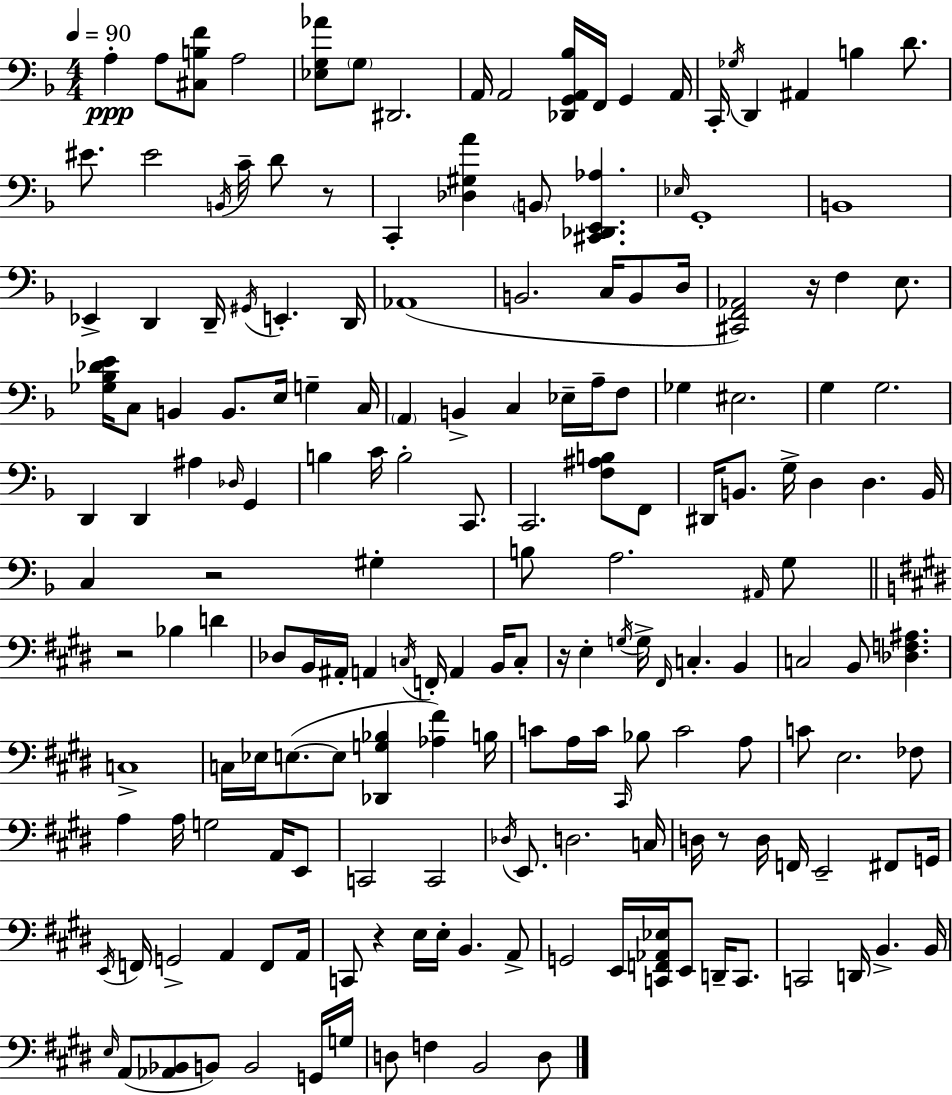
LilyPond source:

{
  \clef bass
  \numericTimeSignature
  \time 4/4
  \key d \minor
  \tempo 4 = 90
  a4-.\ppp a8 <cis b f'>8 a2 | <ees g aes'>8 \parenthesize g8 dis,2. | a,16 a,2 <des, g, a, bes>16 f,16 g,4 a,16 | c,16-. \acciaccatura { ges16 } d,4 ais,4 b4 d'8. | \break eis'8. eis'2 \acciaccatura { b,16 } c'16-- d'8 r8 | c,4-. <des gis a'>4 \parenthesize b,8 <cis, des, e, aes>4. | \grace { ees16 } g,1-. | b,1 | \break ees,4-> d,4 d,16-- \acciaccatura { gis,16 } e,4.-. d,16 | aes,1( | b,2. c16 b,8 d16 | <cis, f, aes,>2) r16 f4 e8. | \break <ges bes des' e'>16 c8 b,4 b,8. e16 g4-- c16 | \parenthesize a,4 b,4-> c4 ees16-- a16-- f8 | ges4 eis2. | g4 g2. | \break d,4 d,4 ais4 \grace { des16 } g,4 | b4 c'16 b2-. c,8. | c,2. <f ais b>8 f,8 | dis,16 b,8. g16-> d4 d4. b,16 | \break c4 r2 gis4-. | b8 a2. \grace { ais,16 } g8 | \bar "||" \break \key e \major r2 bes4 d'4 | des8 b,16 ais,16-. a,4 \acciaccatura { c16 } f,16-. a,4 b,16 c8-. | r16 e4-. \acciaccatura { g16 } g16-> \grace { fis,16 } c4.-. b,4 | c2 b,8 <des f ais>4. | \break c1-> | c16 ees16 e8.~( e8 <des, g bes>4 <aes fis'>4) b16 | c'8 a16 c'16 \grace { cis,16 } bes8 c'2 a8 | c'8 e2. fes8 | \break a4 a16 g2 a,16 e,8 | c,2 c,2 | \acciaccatura { des16 } e,8. d2. c16 | d16 r8 d16 f,16 e,2-- fis,8 g,16 | \break \acciaccatura { e,16 } f,16 g,2-> a,4 f,8 a,16 | c,8 r4 e16 e16-. b,4. a,8-> | g,2 e,16 <c, f, aes, ees>16 e,8 d,16-- c,8. | c,2 d,16 b,4.-> b,16 | \break \grace { e16 } a,8( <aes, bes,>8 b,8) b,2 g,16 g16 | d8 f4 b,2 d8 | \bar "|."
}